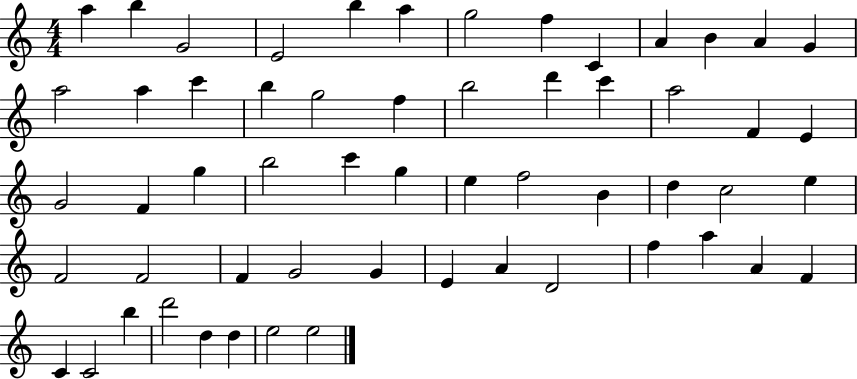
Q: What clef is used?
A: treble